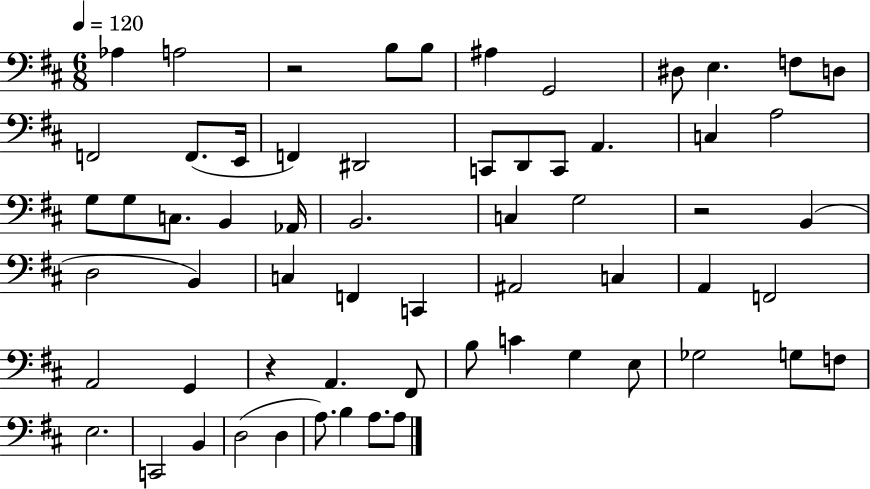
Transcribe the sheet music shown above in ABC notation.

X:1
T:
M:6/8
L:1/8
Q:1/4=120
K:D clef=bass
_A,2 =A,4 | z4 B, B, | ^A,2 G,,4 | ^D, E,3 =F, =D, |
=F,,4 (=F,,3/2 E,,/2 | =F,,2) ^D,,4 | =C,, D,, =C,, A,,3 | =C,2 A,4 |
G, G, =C,3/2 B,,2 _A,,/2 | B,,6 | =C,2 G,4 | z4 (B,,2 |
D,4 B,,2) | =C,2 =F,,2 =C,,2 | ^A,,4 =C,2 | A,,2 =F,,4 |
A,,4 G,,2 | z2 A,,3 F,, | B, =C2 G,2 E, | _G,4 =G, =F, |
E,6 | =C,,4 B,,2 | (D,4 D,2 | A,3/2) B,2 A,3/2 A, |]